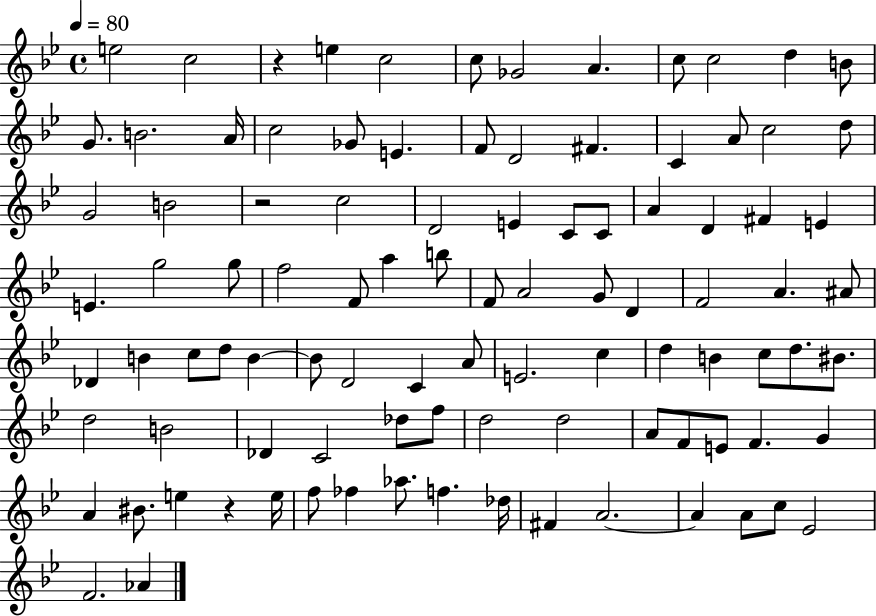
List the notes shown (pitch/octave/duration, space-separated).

E5/h C5/h R/q E5/q C5/h C5/e Gb4/h A4/q. C5/e C5/h D5/q B4/e G4/e. B4/h. A4/s C5/h Gb4/e E4/q. F4/e D4/h F#4/q. C4/q A4/e C5/h D5/e G4/h B4/h R/h C5/h D4/h E4/q C4/e C4/e A4/q D4/q F#4/q E4/q E4/q. G5/h G5/e F5/h F4/e A5/q B5/e F4/e A4/h G4/e D4/q F4/h A4/q. A#4/e Db4/q B4/q C5/e D5/e B4/q B4/e D4/h C4/q A4/e E4/h. C5/q D5/q B4/q C5/e D5/e. B#4/e. D5/h B4/h Db4/q C4/h Db5/e F5/e D5/h D5/h A4/e F4/e E4/e F4/q. G4/q A4/q B#4/e. E5/q R/q E5/s F5/e Fb5/q Ab5/e. F5/q. Db5/s F#4/q A4/h. A4/q A4/e C5/e Eb4/h F4/h. Ab4/q